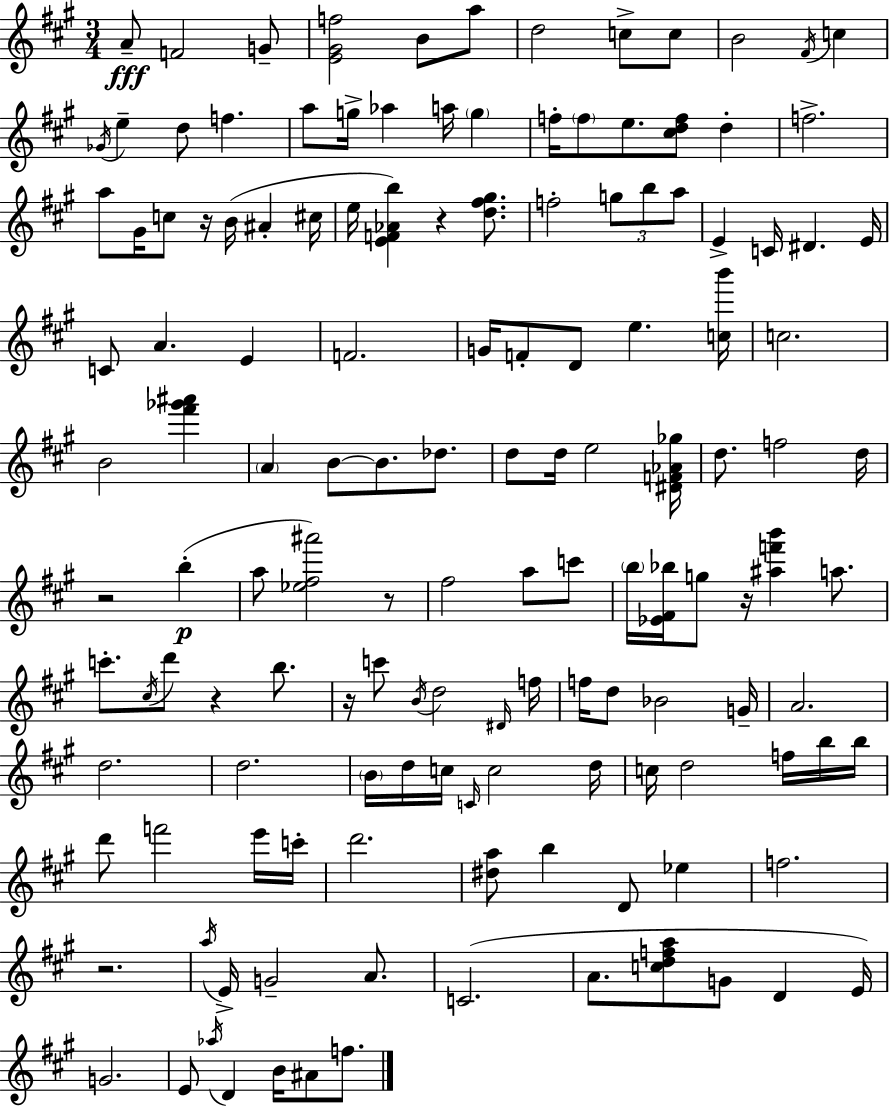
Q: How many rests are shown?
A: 8